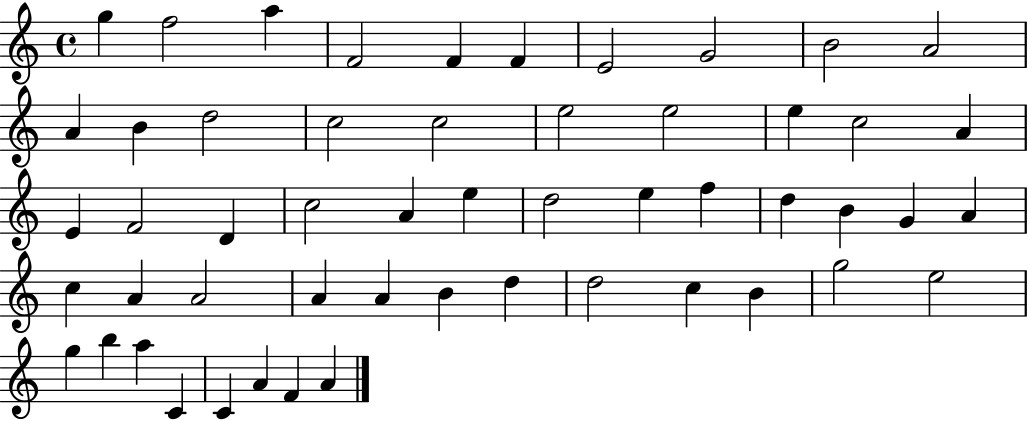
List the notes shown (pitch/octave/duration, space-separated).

G5/q F5/h A5/q F4/h F4/q F4/q E4/h G4/h B4/h A4/h A4/q B4/q D5/h C5/h C5/h E5/h E5/h E5/q C5/h A4/q E4/q F4/h D4/q C5/h A4/q E5/q D5/h E5/q F5/q D5/q B4/q G4/q A4/q C5/q A4/q A4/h A4/q A4/q B4/q D5/q D5/h C5/q B4/q G5/h E5/h G5/q B5/q A5/q C4/q C4/q A4/q F4/q A4/q